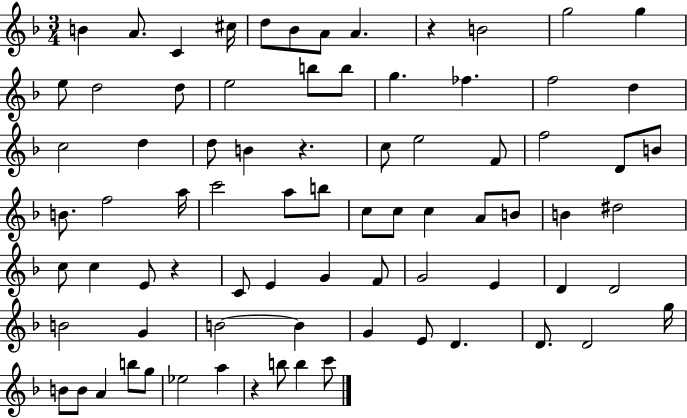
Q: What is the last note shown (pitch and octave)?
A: C6